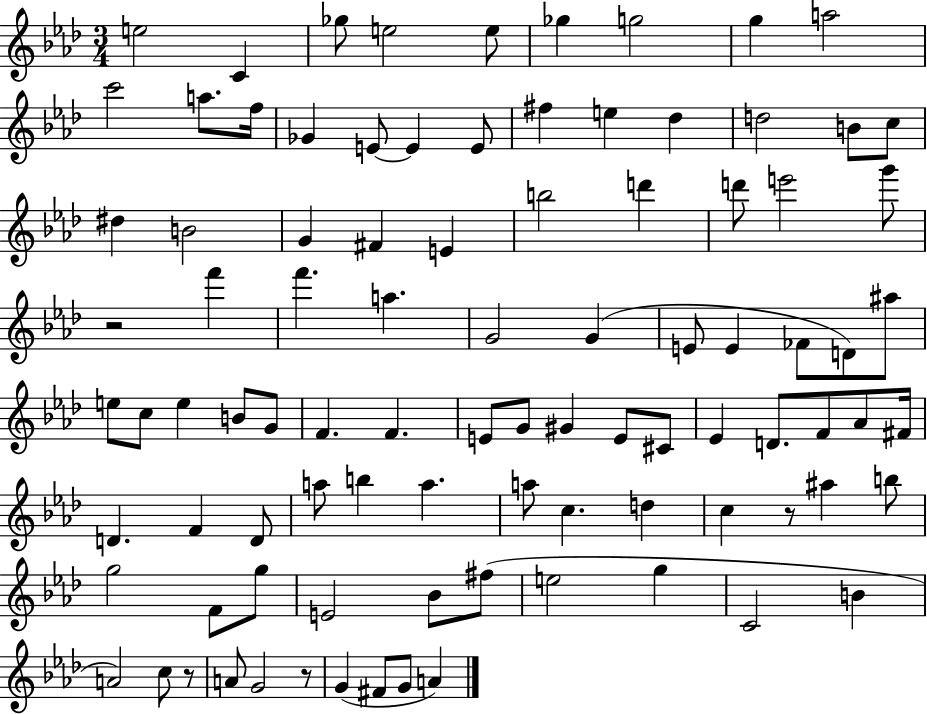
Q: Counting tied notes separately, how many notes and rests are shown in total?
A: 93